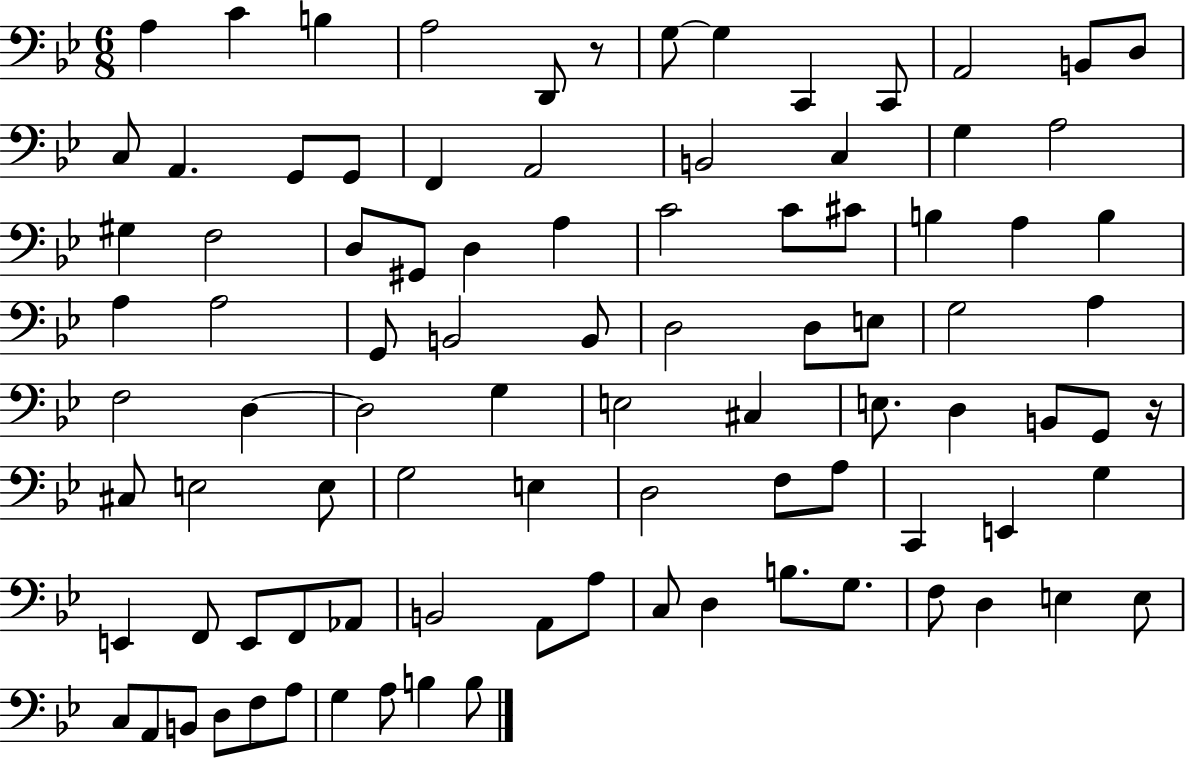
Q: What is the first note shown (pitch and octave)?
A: A3